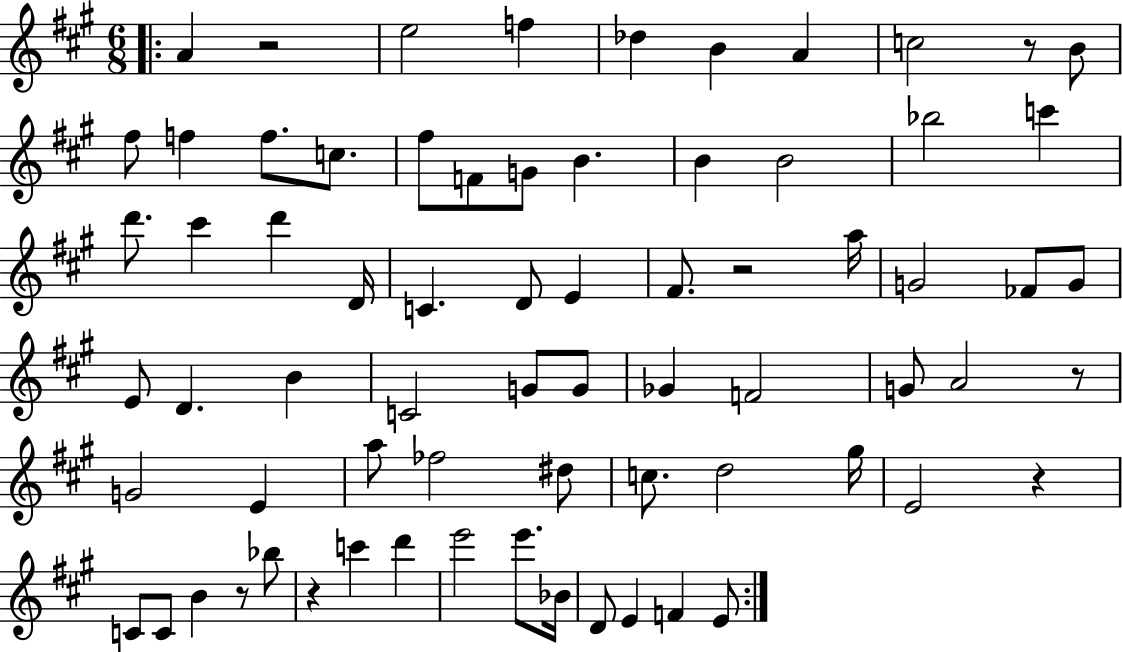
A4/q R/h E5/h F5/q Db5/q B4/q A4/q C5/h R/e B4/e F#5/e F5/q F5/e. C5/e. F#5/e F4/e G4/e B4/q. B4/q B4/h Bb5/h C6/q D6/e. C#6/q D6/q D4/s C4/q. D4/e E4/q F#4/e. R/h A5/s G4/h Fb4/e G4/e E4/e D4/q. B4/q C4/h G4/e G4/e Gb4/q F4/h G4/e A4/h R/e G4/h E4/q A5/e Fb5/h D#5/e C5/e. D5/h G#5/s E4/h R/q C4/e C4/e B4/q R/e Bb5/e R/q C6/q D6/q E6/h E6/e. Bb4/s D4/e E4/q F4/q E4/e